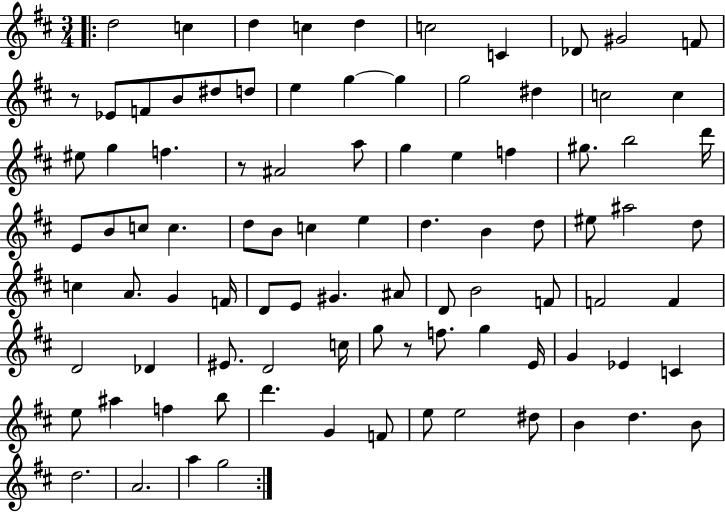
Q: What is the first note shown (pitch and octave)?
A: D5